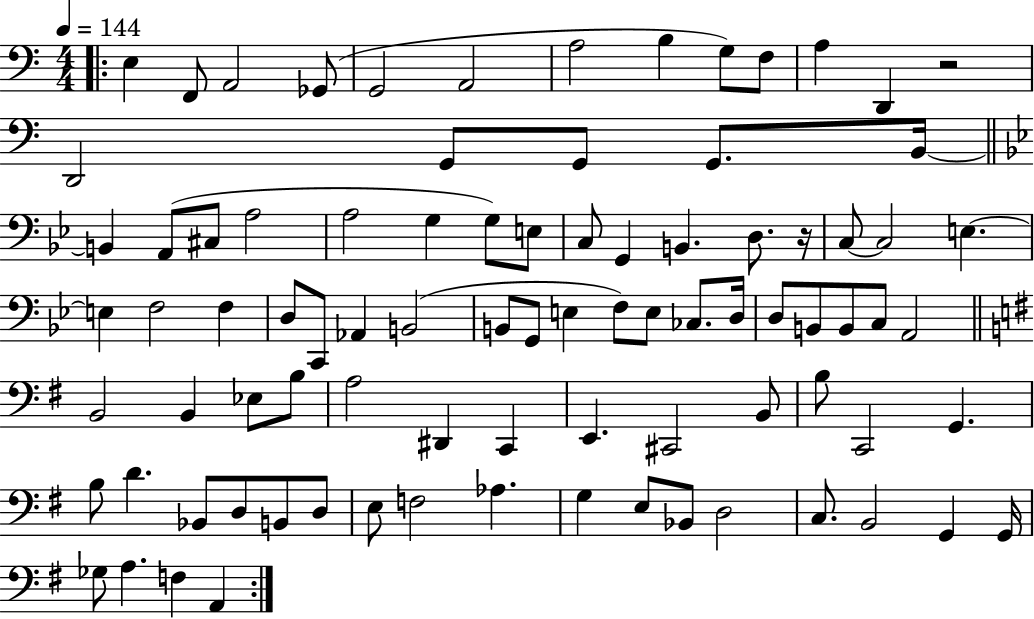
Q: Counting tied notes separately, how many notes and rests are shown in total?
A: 87